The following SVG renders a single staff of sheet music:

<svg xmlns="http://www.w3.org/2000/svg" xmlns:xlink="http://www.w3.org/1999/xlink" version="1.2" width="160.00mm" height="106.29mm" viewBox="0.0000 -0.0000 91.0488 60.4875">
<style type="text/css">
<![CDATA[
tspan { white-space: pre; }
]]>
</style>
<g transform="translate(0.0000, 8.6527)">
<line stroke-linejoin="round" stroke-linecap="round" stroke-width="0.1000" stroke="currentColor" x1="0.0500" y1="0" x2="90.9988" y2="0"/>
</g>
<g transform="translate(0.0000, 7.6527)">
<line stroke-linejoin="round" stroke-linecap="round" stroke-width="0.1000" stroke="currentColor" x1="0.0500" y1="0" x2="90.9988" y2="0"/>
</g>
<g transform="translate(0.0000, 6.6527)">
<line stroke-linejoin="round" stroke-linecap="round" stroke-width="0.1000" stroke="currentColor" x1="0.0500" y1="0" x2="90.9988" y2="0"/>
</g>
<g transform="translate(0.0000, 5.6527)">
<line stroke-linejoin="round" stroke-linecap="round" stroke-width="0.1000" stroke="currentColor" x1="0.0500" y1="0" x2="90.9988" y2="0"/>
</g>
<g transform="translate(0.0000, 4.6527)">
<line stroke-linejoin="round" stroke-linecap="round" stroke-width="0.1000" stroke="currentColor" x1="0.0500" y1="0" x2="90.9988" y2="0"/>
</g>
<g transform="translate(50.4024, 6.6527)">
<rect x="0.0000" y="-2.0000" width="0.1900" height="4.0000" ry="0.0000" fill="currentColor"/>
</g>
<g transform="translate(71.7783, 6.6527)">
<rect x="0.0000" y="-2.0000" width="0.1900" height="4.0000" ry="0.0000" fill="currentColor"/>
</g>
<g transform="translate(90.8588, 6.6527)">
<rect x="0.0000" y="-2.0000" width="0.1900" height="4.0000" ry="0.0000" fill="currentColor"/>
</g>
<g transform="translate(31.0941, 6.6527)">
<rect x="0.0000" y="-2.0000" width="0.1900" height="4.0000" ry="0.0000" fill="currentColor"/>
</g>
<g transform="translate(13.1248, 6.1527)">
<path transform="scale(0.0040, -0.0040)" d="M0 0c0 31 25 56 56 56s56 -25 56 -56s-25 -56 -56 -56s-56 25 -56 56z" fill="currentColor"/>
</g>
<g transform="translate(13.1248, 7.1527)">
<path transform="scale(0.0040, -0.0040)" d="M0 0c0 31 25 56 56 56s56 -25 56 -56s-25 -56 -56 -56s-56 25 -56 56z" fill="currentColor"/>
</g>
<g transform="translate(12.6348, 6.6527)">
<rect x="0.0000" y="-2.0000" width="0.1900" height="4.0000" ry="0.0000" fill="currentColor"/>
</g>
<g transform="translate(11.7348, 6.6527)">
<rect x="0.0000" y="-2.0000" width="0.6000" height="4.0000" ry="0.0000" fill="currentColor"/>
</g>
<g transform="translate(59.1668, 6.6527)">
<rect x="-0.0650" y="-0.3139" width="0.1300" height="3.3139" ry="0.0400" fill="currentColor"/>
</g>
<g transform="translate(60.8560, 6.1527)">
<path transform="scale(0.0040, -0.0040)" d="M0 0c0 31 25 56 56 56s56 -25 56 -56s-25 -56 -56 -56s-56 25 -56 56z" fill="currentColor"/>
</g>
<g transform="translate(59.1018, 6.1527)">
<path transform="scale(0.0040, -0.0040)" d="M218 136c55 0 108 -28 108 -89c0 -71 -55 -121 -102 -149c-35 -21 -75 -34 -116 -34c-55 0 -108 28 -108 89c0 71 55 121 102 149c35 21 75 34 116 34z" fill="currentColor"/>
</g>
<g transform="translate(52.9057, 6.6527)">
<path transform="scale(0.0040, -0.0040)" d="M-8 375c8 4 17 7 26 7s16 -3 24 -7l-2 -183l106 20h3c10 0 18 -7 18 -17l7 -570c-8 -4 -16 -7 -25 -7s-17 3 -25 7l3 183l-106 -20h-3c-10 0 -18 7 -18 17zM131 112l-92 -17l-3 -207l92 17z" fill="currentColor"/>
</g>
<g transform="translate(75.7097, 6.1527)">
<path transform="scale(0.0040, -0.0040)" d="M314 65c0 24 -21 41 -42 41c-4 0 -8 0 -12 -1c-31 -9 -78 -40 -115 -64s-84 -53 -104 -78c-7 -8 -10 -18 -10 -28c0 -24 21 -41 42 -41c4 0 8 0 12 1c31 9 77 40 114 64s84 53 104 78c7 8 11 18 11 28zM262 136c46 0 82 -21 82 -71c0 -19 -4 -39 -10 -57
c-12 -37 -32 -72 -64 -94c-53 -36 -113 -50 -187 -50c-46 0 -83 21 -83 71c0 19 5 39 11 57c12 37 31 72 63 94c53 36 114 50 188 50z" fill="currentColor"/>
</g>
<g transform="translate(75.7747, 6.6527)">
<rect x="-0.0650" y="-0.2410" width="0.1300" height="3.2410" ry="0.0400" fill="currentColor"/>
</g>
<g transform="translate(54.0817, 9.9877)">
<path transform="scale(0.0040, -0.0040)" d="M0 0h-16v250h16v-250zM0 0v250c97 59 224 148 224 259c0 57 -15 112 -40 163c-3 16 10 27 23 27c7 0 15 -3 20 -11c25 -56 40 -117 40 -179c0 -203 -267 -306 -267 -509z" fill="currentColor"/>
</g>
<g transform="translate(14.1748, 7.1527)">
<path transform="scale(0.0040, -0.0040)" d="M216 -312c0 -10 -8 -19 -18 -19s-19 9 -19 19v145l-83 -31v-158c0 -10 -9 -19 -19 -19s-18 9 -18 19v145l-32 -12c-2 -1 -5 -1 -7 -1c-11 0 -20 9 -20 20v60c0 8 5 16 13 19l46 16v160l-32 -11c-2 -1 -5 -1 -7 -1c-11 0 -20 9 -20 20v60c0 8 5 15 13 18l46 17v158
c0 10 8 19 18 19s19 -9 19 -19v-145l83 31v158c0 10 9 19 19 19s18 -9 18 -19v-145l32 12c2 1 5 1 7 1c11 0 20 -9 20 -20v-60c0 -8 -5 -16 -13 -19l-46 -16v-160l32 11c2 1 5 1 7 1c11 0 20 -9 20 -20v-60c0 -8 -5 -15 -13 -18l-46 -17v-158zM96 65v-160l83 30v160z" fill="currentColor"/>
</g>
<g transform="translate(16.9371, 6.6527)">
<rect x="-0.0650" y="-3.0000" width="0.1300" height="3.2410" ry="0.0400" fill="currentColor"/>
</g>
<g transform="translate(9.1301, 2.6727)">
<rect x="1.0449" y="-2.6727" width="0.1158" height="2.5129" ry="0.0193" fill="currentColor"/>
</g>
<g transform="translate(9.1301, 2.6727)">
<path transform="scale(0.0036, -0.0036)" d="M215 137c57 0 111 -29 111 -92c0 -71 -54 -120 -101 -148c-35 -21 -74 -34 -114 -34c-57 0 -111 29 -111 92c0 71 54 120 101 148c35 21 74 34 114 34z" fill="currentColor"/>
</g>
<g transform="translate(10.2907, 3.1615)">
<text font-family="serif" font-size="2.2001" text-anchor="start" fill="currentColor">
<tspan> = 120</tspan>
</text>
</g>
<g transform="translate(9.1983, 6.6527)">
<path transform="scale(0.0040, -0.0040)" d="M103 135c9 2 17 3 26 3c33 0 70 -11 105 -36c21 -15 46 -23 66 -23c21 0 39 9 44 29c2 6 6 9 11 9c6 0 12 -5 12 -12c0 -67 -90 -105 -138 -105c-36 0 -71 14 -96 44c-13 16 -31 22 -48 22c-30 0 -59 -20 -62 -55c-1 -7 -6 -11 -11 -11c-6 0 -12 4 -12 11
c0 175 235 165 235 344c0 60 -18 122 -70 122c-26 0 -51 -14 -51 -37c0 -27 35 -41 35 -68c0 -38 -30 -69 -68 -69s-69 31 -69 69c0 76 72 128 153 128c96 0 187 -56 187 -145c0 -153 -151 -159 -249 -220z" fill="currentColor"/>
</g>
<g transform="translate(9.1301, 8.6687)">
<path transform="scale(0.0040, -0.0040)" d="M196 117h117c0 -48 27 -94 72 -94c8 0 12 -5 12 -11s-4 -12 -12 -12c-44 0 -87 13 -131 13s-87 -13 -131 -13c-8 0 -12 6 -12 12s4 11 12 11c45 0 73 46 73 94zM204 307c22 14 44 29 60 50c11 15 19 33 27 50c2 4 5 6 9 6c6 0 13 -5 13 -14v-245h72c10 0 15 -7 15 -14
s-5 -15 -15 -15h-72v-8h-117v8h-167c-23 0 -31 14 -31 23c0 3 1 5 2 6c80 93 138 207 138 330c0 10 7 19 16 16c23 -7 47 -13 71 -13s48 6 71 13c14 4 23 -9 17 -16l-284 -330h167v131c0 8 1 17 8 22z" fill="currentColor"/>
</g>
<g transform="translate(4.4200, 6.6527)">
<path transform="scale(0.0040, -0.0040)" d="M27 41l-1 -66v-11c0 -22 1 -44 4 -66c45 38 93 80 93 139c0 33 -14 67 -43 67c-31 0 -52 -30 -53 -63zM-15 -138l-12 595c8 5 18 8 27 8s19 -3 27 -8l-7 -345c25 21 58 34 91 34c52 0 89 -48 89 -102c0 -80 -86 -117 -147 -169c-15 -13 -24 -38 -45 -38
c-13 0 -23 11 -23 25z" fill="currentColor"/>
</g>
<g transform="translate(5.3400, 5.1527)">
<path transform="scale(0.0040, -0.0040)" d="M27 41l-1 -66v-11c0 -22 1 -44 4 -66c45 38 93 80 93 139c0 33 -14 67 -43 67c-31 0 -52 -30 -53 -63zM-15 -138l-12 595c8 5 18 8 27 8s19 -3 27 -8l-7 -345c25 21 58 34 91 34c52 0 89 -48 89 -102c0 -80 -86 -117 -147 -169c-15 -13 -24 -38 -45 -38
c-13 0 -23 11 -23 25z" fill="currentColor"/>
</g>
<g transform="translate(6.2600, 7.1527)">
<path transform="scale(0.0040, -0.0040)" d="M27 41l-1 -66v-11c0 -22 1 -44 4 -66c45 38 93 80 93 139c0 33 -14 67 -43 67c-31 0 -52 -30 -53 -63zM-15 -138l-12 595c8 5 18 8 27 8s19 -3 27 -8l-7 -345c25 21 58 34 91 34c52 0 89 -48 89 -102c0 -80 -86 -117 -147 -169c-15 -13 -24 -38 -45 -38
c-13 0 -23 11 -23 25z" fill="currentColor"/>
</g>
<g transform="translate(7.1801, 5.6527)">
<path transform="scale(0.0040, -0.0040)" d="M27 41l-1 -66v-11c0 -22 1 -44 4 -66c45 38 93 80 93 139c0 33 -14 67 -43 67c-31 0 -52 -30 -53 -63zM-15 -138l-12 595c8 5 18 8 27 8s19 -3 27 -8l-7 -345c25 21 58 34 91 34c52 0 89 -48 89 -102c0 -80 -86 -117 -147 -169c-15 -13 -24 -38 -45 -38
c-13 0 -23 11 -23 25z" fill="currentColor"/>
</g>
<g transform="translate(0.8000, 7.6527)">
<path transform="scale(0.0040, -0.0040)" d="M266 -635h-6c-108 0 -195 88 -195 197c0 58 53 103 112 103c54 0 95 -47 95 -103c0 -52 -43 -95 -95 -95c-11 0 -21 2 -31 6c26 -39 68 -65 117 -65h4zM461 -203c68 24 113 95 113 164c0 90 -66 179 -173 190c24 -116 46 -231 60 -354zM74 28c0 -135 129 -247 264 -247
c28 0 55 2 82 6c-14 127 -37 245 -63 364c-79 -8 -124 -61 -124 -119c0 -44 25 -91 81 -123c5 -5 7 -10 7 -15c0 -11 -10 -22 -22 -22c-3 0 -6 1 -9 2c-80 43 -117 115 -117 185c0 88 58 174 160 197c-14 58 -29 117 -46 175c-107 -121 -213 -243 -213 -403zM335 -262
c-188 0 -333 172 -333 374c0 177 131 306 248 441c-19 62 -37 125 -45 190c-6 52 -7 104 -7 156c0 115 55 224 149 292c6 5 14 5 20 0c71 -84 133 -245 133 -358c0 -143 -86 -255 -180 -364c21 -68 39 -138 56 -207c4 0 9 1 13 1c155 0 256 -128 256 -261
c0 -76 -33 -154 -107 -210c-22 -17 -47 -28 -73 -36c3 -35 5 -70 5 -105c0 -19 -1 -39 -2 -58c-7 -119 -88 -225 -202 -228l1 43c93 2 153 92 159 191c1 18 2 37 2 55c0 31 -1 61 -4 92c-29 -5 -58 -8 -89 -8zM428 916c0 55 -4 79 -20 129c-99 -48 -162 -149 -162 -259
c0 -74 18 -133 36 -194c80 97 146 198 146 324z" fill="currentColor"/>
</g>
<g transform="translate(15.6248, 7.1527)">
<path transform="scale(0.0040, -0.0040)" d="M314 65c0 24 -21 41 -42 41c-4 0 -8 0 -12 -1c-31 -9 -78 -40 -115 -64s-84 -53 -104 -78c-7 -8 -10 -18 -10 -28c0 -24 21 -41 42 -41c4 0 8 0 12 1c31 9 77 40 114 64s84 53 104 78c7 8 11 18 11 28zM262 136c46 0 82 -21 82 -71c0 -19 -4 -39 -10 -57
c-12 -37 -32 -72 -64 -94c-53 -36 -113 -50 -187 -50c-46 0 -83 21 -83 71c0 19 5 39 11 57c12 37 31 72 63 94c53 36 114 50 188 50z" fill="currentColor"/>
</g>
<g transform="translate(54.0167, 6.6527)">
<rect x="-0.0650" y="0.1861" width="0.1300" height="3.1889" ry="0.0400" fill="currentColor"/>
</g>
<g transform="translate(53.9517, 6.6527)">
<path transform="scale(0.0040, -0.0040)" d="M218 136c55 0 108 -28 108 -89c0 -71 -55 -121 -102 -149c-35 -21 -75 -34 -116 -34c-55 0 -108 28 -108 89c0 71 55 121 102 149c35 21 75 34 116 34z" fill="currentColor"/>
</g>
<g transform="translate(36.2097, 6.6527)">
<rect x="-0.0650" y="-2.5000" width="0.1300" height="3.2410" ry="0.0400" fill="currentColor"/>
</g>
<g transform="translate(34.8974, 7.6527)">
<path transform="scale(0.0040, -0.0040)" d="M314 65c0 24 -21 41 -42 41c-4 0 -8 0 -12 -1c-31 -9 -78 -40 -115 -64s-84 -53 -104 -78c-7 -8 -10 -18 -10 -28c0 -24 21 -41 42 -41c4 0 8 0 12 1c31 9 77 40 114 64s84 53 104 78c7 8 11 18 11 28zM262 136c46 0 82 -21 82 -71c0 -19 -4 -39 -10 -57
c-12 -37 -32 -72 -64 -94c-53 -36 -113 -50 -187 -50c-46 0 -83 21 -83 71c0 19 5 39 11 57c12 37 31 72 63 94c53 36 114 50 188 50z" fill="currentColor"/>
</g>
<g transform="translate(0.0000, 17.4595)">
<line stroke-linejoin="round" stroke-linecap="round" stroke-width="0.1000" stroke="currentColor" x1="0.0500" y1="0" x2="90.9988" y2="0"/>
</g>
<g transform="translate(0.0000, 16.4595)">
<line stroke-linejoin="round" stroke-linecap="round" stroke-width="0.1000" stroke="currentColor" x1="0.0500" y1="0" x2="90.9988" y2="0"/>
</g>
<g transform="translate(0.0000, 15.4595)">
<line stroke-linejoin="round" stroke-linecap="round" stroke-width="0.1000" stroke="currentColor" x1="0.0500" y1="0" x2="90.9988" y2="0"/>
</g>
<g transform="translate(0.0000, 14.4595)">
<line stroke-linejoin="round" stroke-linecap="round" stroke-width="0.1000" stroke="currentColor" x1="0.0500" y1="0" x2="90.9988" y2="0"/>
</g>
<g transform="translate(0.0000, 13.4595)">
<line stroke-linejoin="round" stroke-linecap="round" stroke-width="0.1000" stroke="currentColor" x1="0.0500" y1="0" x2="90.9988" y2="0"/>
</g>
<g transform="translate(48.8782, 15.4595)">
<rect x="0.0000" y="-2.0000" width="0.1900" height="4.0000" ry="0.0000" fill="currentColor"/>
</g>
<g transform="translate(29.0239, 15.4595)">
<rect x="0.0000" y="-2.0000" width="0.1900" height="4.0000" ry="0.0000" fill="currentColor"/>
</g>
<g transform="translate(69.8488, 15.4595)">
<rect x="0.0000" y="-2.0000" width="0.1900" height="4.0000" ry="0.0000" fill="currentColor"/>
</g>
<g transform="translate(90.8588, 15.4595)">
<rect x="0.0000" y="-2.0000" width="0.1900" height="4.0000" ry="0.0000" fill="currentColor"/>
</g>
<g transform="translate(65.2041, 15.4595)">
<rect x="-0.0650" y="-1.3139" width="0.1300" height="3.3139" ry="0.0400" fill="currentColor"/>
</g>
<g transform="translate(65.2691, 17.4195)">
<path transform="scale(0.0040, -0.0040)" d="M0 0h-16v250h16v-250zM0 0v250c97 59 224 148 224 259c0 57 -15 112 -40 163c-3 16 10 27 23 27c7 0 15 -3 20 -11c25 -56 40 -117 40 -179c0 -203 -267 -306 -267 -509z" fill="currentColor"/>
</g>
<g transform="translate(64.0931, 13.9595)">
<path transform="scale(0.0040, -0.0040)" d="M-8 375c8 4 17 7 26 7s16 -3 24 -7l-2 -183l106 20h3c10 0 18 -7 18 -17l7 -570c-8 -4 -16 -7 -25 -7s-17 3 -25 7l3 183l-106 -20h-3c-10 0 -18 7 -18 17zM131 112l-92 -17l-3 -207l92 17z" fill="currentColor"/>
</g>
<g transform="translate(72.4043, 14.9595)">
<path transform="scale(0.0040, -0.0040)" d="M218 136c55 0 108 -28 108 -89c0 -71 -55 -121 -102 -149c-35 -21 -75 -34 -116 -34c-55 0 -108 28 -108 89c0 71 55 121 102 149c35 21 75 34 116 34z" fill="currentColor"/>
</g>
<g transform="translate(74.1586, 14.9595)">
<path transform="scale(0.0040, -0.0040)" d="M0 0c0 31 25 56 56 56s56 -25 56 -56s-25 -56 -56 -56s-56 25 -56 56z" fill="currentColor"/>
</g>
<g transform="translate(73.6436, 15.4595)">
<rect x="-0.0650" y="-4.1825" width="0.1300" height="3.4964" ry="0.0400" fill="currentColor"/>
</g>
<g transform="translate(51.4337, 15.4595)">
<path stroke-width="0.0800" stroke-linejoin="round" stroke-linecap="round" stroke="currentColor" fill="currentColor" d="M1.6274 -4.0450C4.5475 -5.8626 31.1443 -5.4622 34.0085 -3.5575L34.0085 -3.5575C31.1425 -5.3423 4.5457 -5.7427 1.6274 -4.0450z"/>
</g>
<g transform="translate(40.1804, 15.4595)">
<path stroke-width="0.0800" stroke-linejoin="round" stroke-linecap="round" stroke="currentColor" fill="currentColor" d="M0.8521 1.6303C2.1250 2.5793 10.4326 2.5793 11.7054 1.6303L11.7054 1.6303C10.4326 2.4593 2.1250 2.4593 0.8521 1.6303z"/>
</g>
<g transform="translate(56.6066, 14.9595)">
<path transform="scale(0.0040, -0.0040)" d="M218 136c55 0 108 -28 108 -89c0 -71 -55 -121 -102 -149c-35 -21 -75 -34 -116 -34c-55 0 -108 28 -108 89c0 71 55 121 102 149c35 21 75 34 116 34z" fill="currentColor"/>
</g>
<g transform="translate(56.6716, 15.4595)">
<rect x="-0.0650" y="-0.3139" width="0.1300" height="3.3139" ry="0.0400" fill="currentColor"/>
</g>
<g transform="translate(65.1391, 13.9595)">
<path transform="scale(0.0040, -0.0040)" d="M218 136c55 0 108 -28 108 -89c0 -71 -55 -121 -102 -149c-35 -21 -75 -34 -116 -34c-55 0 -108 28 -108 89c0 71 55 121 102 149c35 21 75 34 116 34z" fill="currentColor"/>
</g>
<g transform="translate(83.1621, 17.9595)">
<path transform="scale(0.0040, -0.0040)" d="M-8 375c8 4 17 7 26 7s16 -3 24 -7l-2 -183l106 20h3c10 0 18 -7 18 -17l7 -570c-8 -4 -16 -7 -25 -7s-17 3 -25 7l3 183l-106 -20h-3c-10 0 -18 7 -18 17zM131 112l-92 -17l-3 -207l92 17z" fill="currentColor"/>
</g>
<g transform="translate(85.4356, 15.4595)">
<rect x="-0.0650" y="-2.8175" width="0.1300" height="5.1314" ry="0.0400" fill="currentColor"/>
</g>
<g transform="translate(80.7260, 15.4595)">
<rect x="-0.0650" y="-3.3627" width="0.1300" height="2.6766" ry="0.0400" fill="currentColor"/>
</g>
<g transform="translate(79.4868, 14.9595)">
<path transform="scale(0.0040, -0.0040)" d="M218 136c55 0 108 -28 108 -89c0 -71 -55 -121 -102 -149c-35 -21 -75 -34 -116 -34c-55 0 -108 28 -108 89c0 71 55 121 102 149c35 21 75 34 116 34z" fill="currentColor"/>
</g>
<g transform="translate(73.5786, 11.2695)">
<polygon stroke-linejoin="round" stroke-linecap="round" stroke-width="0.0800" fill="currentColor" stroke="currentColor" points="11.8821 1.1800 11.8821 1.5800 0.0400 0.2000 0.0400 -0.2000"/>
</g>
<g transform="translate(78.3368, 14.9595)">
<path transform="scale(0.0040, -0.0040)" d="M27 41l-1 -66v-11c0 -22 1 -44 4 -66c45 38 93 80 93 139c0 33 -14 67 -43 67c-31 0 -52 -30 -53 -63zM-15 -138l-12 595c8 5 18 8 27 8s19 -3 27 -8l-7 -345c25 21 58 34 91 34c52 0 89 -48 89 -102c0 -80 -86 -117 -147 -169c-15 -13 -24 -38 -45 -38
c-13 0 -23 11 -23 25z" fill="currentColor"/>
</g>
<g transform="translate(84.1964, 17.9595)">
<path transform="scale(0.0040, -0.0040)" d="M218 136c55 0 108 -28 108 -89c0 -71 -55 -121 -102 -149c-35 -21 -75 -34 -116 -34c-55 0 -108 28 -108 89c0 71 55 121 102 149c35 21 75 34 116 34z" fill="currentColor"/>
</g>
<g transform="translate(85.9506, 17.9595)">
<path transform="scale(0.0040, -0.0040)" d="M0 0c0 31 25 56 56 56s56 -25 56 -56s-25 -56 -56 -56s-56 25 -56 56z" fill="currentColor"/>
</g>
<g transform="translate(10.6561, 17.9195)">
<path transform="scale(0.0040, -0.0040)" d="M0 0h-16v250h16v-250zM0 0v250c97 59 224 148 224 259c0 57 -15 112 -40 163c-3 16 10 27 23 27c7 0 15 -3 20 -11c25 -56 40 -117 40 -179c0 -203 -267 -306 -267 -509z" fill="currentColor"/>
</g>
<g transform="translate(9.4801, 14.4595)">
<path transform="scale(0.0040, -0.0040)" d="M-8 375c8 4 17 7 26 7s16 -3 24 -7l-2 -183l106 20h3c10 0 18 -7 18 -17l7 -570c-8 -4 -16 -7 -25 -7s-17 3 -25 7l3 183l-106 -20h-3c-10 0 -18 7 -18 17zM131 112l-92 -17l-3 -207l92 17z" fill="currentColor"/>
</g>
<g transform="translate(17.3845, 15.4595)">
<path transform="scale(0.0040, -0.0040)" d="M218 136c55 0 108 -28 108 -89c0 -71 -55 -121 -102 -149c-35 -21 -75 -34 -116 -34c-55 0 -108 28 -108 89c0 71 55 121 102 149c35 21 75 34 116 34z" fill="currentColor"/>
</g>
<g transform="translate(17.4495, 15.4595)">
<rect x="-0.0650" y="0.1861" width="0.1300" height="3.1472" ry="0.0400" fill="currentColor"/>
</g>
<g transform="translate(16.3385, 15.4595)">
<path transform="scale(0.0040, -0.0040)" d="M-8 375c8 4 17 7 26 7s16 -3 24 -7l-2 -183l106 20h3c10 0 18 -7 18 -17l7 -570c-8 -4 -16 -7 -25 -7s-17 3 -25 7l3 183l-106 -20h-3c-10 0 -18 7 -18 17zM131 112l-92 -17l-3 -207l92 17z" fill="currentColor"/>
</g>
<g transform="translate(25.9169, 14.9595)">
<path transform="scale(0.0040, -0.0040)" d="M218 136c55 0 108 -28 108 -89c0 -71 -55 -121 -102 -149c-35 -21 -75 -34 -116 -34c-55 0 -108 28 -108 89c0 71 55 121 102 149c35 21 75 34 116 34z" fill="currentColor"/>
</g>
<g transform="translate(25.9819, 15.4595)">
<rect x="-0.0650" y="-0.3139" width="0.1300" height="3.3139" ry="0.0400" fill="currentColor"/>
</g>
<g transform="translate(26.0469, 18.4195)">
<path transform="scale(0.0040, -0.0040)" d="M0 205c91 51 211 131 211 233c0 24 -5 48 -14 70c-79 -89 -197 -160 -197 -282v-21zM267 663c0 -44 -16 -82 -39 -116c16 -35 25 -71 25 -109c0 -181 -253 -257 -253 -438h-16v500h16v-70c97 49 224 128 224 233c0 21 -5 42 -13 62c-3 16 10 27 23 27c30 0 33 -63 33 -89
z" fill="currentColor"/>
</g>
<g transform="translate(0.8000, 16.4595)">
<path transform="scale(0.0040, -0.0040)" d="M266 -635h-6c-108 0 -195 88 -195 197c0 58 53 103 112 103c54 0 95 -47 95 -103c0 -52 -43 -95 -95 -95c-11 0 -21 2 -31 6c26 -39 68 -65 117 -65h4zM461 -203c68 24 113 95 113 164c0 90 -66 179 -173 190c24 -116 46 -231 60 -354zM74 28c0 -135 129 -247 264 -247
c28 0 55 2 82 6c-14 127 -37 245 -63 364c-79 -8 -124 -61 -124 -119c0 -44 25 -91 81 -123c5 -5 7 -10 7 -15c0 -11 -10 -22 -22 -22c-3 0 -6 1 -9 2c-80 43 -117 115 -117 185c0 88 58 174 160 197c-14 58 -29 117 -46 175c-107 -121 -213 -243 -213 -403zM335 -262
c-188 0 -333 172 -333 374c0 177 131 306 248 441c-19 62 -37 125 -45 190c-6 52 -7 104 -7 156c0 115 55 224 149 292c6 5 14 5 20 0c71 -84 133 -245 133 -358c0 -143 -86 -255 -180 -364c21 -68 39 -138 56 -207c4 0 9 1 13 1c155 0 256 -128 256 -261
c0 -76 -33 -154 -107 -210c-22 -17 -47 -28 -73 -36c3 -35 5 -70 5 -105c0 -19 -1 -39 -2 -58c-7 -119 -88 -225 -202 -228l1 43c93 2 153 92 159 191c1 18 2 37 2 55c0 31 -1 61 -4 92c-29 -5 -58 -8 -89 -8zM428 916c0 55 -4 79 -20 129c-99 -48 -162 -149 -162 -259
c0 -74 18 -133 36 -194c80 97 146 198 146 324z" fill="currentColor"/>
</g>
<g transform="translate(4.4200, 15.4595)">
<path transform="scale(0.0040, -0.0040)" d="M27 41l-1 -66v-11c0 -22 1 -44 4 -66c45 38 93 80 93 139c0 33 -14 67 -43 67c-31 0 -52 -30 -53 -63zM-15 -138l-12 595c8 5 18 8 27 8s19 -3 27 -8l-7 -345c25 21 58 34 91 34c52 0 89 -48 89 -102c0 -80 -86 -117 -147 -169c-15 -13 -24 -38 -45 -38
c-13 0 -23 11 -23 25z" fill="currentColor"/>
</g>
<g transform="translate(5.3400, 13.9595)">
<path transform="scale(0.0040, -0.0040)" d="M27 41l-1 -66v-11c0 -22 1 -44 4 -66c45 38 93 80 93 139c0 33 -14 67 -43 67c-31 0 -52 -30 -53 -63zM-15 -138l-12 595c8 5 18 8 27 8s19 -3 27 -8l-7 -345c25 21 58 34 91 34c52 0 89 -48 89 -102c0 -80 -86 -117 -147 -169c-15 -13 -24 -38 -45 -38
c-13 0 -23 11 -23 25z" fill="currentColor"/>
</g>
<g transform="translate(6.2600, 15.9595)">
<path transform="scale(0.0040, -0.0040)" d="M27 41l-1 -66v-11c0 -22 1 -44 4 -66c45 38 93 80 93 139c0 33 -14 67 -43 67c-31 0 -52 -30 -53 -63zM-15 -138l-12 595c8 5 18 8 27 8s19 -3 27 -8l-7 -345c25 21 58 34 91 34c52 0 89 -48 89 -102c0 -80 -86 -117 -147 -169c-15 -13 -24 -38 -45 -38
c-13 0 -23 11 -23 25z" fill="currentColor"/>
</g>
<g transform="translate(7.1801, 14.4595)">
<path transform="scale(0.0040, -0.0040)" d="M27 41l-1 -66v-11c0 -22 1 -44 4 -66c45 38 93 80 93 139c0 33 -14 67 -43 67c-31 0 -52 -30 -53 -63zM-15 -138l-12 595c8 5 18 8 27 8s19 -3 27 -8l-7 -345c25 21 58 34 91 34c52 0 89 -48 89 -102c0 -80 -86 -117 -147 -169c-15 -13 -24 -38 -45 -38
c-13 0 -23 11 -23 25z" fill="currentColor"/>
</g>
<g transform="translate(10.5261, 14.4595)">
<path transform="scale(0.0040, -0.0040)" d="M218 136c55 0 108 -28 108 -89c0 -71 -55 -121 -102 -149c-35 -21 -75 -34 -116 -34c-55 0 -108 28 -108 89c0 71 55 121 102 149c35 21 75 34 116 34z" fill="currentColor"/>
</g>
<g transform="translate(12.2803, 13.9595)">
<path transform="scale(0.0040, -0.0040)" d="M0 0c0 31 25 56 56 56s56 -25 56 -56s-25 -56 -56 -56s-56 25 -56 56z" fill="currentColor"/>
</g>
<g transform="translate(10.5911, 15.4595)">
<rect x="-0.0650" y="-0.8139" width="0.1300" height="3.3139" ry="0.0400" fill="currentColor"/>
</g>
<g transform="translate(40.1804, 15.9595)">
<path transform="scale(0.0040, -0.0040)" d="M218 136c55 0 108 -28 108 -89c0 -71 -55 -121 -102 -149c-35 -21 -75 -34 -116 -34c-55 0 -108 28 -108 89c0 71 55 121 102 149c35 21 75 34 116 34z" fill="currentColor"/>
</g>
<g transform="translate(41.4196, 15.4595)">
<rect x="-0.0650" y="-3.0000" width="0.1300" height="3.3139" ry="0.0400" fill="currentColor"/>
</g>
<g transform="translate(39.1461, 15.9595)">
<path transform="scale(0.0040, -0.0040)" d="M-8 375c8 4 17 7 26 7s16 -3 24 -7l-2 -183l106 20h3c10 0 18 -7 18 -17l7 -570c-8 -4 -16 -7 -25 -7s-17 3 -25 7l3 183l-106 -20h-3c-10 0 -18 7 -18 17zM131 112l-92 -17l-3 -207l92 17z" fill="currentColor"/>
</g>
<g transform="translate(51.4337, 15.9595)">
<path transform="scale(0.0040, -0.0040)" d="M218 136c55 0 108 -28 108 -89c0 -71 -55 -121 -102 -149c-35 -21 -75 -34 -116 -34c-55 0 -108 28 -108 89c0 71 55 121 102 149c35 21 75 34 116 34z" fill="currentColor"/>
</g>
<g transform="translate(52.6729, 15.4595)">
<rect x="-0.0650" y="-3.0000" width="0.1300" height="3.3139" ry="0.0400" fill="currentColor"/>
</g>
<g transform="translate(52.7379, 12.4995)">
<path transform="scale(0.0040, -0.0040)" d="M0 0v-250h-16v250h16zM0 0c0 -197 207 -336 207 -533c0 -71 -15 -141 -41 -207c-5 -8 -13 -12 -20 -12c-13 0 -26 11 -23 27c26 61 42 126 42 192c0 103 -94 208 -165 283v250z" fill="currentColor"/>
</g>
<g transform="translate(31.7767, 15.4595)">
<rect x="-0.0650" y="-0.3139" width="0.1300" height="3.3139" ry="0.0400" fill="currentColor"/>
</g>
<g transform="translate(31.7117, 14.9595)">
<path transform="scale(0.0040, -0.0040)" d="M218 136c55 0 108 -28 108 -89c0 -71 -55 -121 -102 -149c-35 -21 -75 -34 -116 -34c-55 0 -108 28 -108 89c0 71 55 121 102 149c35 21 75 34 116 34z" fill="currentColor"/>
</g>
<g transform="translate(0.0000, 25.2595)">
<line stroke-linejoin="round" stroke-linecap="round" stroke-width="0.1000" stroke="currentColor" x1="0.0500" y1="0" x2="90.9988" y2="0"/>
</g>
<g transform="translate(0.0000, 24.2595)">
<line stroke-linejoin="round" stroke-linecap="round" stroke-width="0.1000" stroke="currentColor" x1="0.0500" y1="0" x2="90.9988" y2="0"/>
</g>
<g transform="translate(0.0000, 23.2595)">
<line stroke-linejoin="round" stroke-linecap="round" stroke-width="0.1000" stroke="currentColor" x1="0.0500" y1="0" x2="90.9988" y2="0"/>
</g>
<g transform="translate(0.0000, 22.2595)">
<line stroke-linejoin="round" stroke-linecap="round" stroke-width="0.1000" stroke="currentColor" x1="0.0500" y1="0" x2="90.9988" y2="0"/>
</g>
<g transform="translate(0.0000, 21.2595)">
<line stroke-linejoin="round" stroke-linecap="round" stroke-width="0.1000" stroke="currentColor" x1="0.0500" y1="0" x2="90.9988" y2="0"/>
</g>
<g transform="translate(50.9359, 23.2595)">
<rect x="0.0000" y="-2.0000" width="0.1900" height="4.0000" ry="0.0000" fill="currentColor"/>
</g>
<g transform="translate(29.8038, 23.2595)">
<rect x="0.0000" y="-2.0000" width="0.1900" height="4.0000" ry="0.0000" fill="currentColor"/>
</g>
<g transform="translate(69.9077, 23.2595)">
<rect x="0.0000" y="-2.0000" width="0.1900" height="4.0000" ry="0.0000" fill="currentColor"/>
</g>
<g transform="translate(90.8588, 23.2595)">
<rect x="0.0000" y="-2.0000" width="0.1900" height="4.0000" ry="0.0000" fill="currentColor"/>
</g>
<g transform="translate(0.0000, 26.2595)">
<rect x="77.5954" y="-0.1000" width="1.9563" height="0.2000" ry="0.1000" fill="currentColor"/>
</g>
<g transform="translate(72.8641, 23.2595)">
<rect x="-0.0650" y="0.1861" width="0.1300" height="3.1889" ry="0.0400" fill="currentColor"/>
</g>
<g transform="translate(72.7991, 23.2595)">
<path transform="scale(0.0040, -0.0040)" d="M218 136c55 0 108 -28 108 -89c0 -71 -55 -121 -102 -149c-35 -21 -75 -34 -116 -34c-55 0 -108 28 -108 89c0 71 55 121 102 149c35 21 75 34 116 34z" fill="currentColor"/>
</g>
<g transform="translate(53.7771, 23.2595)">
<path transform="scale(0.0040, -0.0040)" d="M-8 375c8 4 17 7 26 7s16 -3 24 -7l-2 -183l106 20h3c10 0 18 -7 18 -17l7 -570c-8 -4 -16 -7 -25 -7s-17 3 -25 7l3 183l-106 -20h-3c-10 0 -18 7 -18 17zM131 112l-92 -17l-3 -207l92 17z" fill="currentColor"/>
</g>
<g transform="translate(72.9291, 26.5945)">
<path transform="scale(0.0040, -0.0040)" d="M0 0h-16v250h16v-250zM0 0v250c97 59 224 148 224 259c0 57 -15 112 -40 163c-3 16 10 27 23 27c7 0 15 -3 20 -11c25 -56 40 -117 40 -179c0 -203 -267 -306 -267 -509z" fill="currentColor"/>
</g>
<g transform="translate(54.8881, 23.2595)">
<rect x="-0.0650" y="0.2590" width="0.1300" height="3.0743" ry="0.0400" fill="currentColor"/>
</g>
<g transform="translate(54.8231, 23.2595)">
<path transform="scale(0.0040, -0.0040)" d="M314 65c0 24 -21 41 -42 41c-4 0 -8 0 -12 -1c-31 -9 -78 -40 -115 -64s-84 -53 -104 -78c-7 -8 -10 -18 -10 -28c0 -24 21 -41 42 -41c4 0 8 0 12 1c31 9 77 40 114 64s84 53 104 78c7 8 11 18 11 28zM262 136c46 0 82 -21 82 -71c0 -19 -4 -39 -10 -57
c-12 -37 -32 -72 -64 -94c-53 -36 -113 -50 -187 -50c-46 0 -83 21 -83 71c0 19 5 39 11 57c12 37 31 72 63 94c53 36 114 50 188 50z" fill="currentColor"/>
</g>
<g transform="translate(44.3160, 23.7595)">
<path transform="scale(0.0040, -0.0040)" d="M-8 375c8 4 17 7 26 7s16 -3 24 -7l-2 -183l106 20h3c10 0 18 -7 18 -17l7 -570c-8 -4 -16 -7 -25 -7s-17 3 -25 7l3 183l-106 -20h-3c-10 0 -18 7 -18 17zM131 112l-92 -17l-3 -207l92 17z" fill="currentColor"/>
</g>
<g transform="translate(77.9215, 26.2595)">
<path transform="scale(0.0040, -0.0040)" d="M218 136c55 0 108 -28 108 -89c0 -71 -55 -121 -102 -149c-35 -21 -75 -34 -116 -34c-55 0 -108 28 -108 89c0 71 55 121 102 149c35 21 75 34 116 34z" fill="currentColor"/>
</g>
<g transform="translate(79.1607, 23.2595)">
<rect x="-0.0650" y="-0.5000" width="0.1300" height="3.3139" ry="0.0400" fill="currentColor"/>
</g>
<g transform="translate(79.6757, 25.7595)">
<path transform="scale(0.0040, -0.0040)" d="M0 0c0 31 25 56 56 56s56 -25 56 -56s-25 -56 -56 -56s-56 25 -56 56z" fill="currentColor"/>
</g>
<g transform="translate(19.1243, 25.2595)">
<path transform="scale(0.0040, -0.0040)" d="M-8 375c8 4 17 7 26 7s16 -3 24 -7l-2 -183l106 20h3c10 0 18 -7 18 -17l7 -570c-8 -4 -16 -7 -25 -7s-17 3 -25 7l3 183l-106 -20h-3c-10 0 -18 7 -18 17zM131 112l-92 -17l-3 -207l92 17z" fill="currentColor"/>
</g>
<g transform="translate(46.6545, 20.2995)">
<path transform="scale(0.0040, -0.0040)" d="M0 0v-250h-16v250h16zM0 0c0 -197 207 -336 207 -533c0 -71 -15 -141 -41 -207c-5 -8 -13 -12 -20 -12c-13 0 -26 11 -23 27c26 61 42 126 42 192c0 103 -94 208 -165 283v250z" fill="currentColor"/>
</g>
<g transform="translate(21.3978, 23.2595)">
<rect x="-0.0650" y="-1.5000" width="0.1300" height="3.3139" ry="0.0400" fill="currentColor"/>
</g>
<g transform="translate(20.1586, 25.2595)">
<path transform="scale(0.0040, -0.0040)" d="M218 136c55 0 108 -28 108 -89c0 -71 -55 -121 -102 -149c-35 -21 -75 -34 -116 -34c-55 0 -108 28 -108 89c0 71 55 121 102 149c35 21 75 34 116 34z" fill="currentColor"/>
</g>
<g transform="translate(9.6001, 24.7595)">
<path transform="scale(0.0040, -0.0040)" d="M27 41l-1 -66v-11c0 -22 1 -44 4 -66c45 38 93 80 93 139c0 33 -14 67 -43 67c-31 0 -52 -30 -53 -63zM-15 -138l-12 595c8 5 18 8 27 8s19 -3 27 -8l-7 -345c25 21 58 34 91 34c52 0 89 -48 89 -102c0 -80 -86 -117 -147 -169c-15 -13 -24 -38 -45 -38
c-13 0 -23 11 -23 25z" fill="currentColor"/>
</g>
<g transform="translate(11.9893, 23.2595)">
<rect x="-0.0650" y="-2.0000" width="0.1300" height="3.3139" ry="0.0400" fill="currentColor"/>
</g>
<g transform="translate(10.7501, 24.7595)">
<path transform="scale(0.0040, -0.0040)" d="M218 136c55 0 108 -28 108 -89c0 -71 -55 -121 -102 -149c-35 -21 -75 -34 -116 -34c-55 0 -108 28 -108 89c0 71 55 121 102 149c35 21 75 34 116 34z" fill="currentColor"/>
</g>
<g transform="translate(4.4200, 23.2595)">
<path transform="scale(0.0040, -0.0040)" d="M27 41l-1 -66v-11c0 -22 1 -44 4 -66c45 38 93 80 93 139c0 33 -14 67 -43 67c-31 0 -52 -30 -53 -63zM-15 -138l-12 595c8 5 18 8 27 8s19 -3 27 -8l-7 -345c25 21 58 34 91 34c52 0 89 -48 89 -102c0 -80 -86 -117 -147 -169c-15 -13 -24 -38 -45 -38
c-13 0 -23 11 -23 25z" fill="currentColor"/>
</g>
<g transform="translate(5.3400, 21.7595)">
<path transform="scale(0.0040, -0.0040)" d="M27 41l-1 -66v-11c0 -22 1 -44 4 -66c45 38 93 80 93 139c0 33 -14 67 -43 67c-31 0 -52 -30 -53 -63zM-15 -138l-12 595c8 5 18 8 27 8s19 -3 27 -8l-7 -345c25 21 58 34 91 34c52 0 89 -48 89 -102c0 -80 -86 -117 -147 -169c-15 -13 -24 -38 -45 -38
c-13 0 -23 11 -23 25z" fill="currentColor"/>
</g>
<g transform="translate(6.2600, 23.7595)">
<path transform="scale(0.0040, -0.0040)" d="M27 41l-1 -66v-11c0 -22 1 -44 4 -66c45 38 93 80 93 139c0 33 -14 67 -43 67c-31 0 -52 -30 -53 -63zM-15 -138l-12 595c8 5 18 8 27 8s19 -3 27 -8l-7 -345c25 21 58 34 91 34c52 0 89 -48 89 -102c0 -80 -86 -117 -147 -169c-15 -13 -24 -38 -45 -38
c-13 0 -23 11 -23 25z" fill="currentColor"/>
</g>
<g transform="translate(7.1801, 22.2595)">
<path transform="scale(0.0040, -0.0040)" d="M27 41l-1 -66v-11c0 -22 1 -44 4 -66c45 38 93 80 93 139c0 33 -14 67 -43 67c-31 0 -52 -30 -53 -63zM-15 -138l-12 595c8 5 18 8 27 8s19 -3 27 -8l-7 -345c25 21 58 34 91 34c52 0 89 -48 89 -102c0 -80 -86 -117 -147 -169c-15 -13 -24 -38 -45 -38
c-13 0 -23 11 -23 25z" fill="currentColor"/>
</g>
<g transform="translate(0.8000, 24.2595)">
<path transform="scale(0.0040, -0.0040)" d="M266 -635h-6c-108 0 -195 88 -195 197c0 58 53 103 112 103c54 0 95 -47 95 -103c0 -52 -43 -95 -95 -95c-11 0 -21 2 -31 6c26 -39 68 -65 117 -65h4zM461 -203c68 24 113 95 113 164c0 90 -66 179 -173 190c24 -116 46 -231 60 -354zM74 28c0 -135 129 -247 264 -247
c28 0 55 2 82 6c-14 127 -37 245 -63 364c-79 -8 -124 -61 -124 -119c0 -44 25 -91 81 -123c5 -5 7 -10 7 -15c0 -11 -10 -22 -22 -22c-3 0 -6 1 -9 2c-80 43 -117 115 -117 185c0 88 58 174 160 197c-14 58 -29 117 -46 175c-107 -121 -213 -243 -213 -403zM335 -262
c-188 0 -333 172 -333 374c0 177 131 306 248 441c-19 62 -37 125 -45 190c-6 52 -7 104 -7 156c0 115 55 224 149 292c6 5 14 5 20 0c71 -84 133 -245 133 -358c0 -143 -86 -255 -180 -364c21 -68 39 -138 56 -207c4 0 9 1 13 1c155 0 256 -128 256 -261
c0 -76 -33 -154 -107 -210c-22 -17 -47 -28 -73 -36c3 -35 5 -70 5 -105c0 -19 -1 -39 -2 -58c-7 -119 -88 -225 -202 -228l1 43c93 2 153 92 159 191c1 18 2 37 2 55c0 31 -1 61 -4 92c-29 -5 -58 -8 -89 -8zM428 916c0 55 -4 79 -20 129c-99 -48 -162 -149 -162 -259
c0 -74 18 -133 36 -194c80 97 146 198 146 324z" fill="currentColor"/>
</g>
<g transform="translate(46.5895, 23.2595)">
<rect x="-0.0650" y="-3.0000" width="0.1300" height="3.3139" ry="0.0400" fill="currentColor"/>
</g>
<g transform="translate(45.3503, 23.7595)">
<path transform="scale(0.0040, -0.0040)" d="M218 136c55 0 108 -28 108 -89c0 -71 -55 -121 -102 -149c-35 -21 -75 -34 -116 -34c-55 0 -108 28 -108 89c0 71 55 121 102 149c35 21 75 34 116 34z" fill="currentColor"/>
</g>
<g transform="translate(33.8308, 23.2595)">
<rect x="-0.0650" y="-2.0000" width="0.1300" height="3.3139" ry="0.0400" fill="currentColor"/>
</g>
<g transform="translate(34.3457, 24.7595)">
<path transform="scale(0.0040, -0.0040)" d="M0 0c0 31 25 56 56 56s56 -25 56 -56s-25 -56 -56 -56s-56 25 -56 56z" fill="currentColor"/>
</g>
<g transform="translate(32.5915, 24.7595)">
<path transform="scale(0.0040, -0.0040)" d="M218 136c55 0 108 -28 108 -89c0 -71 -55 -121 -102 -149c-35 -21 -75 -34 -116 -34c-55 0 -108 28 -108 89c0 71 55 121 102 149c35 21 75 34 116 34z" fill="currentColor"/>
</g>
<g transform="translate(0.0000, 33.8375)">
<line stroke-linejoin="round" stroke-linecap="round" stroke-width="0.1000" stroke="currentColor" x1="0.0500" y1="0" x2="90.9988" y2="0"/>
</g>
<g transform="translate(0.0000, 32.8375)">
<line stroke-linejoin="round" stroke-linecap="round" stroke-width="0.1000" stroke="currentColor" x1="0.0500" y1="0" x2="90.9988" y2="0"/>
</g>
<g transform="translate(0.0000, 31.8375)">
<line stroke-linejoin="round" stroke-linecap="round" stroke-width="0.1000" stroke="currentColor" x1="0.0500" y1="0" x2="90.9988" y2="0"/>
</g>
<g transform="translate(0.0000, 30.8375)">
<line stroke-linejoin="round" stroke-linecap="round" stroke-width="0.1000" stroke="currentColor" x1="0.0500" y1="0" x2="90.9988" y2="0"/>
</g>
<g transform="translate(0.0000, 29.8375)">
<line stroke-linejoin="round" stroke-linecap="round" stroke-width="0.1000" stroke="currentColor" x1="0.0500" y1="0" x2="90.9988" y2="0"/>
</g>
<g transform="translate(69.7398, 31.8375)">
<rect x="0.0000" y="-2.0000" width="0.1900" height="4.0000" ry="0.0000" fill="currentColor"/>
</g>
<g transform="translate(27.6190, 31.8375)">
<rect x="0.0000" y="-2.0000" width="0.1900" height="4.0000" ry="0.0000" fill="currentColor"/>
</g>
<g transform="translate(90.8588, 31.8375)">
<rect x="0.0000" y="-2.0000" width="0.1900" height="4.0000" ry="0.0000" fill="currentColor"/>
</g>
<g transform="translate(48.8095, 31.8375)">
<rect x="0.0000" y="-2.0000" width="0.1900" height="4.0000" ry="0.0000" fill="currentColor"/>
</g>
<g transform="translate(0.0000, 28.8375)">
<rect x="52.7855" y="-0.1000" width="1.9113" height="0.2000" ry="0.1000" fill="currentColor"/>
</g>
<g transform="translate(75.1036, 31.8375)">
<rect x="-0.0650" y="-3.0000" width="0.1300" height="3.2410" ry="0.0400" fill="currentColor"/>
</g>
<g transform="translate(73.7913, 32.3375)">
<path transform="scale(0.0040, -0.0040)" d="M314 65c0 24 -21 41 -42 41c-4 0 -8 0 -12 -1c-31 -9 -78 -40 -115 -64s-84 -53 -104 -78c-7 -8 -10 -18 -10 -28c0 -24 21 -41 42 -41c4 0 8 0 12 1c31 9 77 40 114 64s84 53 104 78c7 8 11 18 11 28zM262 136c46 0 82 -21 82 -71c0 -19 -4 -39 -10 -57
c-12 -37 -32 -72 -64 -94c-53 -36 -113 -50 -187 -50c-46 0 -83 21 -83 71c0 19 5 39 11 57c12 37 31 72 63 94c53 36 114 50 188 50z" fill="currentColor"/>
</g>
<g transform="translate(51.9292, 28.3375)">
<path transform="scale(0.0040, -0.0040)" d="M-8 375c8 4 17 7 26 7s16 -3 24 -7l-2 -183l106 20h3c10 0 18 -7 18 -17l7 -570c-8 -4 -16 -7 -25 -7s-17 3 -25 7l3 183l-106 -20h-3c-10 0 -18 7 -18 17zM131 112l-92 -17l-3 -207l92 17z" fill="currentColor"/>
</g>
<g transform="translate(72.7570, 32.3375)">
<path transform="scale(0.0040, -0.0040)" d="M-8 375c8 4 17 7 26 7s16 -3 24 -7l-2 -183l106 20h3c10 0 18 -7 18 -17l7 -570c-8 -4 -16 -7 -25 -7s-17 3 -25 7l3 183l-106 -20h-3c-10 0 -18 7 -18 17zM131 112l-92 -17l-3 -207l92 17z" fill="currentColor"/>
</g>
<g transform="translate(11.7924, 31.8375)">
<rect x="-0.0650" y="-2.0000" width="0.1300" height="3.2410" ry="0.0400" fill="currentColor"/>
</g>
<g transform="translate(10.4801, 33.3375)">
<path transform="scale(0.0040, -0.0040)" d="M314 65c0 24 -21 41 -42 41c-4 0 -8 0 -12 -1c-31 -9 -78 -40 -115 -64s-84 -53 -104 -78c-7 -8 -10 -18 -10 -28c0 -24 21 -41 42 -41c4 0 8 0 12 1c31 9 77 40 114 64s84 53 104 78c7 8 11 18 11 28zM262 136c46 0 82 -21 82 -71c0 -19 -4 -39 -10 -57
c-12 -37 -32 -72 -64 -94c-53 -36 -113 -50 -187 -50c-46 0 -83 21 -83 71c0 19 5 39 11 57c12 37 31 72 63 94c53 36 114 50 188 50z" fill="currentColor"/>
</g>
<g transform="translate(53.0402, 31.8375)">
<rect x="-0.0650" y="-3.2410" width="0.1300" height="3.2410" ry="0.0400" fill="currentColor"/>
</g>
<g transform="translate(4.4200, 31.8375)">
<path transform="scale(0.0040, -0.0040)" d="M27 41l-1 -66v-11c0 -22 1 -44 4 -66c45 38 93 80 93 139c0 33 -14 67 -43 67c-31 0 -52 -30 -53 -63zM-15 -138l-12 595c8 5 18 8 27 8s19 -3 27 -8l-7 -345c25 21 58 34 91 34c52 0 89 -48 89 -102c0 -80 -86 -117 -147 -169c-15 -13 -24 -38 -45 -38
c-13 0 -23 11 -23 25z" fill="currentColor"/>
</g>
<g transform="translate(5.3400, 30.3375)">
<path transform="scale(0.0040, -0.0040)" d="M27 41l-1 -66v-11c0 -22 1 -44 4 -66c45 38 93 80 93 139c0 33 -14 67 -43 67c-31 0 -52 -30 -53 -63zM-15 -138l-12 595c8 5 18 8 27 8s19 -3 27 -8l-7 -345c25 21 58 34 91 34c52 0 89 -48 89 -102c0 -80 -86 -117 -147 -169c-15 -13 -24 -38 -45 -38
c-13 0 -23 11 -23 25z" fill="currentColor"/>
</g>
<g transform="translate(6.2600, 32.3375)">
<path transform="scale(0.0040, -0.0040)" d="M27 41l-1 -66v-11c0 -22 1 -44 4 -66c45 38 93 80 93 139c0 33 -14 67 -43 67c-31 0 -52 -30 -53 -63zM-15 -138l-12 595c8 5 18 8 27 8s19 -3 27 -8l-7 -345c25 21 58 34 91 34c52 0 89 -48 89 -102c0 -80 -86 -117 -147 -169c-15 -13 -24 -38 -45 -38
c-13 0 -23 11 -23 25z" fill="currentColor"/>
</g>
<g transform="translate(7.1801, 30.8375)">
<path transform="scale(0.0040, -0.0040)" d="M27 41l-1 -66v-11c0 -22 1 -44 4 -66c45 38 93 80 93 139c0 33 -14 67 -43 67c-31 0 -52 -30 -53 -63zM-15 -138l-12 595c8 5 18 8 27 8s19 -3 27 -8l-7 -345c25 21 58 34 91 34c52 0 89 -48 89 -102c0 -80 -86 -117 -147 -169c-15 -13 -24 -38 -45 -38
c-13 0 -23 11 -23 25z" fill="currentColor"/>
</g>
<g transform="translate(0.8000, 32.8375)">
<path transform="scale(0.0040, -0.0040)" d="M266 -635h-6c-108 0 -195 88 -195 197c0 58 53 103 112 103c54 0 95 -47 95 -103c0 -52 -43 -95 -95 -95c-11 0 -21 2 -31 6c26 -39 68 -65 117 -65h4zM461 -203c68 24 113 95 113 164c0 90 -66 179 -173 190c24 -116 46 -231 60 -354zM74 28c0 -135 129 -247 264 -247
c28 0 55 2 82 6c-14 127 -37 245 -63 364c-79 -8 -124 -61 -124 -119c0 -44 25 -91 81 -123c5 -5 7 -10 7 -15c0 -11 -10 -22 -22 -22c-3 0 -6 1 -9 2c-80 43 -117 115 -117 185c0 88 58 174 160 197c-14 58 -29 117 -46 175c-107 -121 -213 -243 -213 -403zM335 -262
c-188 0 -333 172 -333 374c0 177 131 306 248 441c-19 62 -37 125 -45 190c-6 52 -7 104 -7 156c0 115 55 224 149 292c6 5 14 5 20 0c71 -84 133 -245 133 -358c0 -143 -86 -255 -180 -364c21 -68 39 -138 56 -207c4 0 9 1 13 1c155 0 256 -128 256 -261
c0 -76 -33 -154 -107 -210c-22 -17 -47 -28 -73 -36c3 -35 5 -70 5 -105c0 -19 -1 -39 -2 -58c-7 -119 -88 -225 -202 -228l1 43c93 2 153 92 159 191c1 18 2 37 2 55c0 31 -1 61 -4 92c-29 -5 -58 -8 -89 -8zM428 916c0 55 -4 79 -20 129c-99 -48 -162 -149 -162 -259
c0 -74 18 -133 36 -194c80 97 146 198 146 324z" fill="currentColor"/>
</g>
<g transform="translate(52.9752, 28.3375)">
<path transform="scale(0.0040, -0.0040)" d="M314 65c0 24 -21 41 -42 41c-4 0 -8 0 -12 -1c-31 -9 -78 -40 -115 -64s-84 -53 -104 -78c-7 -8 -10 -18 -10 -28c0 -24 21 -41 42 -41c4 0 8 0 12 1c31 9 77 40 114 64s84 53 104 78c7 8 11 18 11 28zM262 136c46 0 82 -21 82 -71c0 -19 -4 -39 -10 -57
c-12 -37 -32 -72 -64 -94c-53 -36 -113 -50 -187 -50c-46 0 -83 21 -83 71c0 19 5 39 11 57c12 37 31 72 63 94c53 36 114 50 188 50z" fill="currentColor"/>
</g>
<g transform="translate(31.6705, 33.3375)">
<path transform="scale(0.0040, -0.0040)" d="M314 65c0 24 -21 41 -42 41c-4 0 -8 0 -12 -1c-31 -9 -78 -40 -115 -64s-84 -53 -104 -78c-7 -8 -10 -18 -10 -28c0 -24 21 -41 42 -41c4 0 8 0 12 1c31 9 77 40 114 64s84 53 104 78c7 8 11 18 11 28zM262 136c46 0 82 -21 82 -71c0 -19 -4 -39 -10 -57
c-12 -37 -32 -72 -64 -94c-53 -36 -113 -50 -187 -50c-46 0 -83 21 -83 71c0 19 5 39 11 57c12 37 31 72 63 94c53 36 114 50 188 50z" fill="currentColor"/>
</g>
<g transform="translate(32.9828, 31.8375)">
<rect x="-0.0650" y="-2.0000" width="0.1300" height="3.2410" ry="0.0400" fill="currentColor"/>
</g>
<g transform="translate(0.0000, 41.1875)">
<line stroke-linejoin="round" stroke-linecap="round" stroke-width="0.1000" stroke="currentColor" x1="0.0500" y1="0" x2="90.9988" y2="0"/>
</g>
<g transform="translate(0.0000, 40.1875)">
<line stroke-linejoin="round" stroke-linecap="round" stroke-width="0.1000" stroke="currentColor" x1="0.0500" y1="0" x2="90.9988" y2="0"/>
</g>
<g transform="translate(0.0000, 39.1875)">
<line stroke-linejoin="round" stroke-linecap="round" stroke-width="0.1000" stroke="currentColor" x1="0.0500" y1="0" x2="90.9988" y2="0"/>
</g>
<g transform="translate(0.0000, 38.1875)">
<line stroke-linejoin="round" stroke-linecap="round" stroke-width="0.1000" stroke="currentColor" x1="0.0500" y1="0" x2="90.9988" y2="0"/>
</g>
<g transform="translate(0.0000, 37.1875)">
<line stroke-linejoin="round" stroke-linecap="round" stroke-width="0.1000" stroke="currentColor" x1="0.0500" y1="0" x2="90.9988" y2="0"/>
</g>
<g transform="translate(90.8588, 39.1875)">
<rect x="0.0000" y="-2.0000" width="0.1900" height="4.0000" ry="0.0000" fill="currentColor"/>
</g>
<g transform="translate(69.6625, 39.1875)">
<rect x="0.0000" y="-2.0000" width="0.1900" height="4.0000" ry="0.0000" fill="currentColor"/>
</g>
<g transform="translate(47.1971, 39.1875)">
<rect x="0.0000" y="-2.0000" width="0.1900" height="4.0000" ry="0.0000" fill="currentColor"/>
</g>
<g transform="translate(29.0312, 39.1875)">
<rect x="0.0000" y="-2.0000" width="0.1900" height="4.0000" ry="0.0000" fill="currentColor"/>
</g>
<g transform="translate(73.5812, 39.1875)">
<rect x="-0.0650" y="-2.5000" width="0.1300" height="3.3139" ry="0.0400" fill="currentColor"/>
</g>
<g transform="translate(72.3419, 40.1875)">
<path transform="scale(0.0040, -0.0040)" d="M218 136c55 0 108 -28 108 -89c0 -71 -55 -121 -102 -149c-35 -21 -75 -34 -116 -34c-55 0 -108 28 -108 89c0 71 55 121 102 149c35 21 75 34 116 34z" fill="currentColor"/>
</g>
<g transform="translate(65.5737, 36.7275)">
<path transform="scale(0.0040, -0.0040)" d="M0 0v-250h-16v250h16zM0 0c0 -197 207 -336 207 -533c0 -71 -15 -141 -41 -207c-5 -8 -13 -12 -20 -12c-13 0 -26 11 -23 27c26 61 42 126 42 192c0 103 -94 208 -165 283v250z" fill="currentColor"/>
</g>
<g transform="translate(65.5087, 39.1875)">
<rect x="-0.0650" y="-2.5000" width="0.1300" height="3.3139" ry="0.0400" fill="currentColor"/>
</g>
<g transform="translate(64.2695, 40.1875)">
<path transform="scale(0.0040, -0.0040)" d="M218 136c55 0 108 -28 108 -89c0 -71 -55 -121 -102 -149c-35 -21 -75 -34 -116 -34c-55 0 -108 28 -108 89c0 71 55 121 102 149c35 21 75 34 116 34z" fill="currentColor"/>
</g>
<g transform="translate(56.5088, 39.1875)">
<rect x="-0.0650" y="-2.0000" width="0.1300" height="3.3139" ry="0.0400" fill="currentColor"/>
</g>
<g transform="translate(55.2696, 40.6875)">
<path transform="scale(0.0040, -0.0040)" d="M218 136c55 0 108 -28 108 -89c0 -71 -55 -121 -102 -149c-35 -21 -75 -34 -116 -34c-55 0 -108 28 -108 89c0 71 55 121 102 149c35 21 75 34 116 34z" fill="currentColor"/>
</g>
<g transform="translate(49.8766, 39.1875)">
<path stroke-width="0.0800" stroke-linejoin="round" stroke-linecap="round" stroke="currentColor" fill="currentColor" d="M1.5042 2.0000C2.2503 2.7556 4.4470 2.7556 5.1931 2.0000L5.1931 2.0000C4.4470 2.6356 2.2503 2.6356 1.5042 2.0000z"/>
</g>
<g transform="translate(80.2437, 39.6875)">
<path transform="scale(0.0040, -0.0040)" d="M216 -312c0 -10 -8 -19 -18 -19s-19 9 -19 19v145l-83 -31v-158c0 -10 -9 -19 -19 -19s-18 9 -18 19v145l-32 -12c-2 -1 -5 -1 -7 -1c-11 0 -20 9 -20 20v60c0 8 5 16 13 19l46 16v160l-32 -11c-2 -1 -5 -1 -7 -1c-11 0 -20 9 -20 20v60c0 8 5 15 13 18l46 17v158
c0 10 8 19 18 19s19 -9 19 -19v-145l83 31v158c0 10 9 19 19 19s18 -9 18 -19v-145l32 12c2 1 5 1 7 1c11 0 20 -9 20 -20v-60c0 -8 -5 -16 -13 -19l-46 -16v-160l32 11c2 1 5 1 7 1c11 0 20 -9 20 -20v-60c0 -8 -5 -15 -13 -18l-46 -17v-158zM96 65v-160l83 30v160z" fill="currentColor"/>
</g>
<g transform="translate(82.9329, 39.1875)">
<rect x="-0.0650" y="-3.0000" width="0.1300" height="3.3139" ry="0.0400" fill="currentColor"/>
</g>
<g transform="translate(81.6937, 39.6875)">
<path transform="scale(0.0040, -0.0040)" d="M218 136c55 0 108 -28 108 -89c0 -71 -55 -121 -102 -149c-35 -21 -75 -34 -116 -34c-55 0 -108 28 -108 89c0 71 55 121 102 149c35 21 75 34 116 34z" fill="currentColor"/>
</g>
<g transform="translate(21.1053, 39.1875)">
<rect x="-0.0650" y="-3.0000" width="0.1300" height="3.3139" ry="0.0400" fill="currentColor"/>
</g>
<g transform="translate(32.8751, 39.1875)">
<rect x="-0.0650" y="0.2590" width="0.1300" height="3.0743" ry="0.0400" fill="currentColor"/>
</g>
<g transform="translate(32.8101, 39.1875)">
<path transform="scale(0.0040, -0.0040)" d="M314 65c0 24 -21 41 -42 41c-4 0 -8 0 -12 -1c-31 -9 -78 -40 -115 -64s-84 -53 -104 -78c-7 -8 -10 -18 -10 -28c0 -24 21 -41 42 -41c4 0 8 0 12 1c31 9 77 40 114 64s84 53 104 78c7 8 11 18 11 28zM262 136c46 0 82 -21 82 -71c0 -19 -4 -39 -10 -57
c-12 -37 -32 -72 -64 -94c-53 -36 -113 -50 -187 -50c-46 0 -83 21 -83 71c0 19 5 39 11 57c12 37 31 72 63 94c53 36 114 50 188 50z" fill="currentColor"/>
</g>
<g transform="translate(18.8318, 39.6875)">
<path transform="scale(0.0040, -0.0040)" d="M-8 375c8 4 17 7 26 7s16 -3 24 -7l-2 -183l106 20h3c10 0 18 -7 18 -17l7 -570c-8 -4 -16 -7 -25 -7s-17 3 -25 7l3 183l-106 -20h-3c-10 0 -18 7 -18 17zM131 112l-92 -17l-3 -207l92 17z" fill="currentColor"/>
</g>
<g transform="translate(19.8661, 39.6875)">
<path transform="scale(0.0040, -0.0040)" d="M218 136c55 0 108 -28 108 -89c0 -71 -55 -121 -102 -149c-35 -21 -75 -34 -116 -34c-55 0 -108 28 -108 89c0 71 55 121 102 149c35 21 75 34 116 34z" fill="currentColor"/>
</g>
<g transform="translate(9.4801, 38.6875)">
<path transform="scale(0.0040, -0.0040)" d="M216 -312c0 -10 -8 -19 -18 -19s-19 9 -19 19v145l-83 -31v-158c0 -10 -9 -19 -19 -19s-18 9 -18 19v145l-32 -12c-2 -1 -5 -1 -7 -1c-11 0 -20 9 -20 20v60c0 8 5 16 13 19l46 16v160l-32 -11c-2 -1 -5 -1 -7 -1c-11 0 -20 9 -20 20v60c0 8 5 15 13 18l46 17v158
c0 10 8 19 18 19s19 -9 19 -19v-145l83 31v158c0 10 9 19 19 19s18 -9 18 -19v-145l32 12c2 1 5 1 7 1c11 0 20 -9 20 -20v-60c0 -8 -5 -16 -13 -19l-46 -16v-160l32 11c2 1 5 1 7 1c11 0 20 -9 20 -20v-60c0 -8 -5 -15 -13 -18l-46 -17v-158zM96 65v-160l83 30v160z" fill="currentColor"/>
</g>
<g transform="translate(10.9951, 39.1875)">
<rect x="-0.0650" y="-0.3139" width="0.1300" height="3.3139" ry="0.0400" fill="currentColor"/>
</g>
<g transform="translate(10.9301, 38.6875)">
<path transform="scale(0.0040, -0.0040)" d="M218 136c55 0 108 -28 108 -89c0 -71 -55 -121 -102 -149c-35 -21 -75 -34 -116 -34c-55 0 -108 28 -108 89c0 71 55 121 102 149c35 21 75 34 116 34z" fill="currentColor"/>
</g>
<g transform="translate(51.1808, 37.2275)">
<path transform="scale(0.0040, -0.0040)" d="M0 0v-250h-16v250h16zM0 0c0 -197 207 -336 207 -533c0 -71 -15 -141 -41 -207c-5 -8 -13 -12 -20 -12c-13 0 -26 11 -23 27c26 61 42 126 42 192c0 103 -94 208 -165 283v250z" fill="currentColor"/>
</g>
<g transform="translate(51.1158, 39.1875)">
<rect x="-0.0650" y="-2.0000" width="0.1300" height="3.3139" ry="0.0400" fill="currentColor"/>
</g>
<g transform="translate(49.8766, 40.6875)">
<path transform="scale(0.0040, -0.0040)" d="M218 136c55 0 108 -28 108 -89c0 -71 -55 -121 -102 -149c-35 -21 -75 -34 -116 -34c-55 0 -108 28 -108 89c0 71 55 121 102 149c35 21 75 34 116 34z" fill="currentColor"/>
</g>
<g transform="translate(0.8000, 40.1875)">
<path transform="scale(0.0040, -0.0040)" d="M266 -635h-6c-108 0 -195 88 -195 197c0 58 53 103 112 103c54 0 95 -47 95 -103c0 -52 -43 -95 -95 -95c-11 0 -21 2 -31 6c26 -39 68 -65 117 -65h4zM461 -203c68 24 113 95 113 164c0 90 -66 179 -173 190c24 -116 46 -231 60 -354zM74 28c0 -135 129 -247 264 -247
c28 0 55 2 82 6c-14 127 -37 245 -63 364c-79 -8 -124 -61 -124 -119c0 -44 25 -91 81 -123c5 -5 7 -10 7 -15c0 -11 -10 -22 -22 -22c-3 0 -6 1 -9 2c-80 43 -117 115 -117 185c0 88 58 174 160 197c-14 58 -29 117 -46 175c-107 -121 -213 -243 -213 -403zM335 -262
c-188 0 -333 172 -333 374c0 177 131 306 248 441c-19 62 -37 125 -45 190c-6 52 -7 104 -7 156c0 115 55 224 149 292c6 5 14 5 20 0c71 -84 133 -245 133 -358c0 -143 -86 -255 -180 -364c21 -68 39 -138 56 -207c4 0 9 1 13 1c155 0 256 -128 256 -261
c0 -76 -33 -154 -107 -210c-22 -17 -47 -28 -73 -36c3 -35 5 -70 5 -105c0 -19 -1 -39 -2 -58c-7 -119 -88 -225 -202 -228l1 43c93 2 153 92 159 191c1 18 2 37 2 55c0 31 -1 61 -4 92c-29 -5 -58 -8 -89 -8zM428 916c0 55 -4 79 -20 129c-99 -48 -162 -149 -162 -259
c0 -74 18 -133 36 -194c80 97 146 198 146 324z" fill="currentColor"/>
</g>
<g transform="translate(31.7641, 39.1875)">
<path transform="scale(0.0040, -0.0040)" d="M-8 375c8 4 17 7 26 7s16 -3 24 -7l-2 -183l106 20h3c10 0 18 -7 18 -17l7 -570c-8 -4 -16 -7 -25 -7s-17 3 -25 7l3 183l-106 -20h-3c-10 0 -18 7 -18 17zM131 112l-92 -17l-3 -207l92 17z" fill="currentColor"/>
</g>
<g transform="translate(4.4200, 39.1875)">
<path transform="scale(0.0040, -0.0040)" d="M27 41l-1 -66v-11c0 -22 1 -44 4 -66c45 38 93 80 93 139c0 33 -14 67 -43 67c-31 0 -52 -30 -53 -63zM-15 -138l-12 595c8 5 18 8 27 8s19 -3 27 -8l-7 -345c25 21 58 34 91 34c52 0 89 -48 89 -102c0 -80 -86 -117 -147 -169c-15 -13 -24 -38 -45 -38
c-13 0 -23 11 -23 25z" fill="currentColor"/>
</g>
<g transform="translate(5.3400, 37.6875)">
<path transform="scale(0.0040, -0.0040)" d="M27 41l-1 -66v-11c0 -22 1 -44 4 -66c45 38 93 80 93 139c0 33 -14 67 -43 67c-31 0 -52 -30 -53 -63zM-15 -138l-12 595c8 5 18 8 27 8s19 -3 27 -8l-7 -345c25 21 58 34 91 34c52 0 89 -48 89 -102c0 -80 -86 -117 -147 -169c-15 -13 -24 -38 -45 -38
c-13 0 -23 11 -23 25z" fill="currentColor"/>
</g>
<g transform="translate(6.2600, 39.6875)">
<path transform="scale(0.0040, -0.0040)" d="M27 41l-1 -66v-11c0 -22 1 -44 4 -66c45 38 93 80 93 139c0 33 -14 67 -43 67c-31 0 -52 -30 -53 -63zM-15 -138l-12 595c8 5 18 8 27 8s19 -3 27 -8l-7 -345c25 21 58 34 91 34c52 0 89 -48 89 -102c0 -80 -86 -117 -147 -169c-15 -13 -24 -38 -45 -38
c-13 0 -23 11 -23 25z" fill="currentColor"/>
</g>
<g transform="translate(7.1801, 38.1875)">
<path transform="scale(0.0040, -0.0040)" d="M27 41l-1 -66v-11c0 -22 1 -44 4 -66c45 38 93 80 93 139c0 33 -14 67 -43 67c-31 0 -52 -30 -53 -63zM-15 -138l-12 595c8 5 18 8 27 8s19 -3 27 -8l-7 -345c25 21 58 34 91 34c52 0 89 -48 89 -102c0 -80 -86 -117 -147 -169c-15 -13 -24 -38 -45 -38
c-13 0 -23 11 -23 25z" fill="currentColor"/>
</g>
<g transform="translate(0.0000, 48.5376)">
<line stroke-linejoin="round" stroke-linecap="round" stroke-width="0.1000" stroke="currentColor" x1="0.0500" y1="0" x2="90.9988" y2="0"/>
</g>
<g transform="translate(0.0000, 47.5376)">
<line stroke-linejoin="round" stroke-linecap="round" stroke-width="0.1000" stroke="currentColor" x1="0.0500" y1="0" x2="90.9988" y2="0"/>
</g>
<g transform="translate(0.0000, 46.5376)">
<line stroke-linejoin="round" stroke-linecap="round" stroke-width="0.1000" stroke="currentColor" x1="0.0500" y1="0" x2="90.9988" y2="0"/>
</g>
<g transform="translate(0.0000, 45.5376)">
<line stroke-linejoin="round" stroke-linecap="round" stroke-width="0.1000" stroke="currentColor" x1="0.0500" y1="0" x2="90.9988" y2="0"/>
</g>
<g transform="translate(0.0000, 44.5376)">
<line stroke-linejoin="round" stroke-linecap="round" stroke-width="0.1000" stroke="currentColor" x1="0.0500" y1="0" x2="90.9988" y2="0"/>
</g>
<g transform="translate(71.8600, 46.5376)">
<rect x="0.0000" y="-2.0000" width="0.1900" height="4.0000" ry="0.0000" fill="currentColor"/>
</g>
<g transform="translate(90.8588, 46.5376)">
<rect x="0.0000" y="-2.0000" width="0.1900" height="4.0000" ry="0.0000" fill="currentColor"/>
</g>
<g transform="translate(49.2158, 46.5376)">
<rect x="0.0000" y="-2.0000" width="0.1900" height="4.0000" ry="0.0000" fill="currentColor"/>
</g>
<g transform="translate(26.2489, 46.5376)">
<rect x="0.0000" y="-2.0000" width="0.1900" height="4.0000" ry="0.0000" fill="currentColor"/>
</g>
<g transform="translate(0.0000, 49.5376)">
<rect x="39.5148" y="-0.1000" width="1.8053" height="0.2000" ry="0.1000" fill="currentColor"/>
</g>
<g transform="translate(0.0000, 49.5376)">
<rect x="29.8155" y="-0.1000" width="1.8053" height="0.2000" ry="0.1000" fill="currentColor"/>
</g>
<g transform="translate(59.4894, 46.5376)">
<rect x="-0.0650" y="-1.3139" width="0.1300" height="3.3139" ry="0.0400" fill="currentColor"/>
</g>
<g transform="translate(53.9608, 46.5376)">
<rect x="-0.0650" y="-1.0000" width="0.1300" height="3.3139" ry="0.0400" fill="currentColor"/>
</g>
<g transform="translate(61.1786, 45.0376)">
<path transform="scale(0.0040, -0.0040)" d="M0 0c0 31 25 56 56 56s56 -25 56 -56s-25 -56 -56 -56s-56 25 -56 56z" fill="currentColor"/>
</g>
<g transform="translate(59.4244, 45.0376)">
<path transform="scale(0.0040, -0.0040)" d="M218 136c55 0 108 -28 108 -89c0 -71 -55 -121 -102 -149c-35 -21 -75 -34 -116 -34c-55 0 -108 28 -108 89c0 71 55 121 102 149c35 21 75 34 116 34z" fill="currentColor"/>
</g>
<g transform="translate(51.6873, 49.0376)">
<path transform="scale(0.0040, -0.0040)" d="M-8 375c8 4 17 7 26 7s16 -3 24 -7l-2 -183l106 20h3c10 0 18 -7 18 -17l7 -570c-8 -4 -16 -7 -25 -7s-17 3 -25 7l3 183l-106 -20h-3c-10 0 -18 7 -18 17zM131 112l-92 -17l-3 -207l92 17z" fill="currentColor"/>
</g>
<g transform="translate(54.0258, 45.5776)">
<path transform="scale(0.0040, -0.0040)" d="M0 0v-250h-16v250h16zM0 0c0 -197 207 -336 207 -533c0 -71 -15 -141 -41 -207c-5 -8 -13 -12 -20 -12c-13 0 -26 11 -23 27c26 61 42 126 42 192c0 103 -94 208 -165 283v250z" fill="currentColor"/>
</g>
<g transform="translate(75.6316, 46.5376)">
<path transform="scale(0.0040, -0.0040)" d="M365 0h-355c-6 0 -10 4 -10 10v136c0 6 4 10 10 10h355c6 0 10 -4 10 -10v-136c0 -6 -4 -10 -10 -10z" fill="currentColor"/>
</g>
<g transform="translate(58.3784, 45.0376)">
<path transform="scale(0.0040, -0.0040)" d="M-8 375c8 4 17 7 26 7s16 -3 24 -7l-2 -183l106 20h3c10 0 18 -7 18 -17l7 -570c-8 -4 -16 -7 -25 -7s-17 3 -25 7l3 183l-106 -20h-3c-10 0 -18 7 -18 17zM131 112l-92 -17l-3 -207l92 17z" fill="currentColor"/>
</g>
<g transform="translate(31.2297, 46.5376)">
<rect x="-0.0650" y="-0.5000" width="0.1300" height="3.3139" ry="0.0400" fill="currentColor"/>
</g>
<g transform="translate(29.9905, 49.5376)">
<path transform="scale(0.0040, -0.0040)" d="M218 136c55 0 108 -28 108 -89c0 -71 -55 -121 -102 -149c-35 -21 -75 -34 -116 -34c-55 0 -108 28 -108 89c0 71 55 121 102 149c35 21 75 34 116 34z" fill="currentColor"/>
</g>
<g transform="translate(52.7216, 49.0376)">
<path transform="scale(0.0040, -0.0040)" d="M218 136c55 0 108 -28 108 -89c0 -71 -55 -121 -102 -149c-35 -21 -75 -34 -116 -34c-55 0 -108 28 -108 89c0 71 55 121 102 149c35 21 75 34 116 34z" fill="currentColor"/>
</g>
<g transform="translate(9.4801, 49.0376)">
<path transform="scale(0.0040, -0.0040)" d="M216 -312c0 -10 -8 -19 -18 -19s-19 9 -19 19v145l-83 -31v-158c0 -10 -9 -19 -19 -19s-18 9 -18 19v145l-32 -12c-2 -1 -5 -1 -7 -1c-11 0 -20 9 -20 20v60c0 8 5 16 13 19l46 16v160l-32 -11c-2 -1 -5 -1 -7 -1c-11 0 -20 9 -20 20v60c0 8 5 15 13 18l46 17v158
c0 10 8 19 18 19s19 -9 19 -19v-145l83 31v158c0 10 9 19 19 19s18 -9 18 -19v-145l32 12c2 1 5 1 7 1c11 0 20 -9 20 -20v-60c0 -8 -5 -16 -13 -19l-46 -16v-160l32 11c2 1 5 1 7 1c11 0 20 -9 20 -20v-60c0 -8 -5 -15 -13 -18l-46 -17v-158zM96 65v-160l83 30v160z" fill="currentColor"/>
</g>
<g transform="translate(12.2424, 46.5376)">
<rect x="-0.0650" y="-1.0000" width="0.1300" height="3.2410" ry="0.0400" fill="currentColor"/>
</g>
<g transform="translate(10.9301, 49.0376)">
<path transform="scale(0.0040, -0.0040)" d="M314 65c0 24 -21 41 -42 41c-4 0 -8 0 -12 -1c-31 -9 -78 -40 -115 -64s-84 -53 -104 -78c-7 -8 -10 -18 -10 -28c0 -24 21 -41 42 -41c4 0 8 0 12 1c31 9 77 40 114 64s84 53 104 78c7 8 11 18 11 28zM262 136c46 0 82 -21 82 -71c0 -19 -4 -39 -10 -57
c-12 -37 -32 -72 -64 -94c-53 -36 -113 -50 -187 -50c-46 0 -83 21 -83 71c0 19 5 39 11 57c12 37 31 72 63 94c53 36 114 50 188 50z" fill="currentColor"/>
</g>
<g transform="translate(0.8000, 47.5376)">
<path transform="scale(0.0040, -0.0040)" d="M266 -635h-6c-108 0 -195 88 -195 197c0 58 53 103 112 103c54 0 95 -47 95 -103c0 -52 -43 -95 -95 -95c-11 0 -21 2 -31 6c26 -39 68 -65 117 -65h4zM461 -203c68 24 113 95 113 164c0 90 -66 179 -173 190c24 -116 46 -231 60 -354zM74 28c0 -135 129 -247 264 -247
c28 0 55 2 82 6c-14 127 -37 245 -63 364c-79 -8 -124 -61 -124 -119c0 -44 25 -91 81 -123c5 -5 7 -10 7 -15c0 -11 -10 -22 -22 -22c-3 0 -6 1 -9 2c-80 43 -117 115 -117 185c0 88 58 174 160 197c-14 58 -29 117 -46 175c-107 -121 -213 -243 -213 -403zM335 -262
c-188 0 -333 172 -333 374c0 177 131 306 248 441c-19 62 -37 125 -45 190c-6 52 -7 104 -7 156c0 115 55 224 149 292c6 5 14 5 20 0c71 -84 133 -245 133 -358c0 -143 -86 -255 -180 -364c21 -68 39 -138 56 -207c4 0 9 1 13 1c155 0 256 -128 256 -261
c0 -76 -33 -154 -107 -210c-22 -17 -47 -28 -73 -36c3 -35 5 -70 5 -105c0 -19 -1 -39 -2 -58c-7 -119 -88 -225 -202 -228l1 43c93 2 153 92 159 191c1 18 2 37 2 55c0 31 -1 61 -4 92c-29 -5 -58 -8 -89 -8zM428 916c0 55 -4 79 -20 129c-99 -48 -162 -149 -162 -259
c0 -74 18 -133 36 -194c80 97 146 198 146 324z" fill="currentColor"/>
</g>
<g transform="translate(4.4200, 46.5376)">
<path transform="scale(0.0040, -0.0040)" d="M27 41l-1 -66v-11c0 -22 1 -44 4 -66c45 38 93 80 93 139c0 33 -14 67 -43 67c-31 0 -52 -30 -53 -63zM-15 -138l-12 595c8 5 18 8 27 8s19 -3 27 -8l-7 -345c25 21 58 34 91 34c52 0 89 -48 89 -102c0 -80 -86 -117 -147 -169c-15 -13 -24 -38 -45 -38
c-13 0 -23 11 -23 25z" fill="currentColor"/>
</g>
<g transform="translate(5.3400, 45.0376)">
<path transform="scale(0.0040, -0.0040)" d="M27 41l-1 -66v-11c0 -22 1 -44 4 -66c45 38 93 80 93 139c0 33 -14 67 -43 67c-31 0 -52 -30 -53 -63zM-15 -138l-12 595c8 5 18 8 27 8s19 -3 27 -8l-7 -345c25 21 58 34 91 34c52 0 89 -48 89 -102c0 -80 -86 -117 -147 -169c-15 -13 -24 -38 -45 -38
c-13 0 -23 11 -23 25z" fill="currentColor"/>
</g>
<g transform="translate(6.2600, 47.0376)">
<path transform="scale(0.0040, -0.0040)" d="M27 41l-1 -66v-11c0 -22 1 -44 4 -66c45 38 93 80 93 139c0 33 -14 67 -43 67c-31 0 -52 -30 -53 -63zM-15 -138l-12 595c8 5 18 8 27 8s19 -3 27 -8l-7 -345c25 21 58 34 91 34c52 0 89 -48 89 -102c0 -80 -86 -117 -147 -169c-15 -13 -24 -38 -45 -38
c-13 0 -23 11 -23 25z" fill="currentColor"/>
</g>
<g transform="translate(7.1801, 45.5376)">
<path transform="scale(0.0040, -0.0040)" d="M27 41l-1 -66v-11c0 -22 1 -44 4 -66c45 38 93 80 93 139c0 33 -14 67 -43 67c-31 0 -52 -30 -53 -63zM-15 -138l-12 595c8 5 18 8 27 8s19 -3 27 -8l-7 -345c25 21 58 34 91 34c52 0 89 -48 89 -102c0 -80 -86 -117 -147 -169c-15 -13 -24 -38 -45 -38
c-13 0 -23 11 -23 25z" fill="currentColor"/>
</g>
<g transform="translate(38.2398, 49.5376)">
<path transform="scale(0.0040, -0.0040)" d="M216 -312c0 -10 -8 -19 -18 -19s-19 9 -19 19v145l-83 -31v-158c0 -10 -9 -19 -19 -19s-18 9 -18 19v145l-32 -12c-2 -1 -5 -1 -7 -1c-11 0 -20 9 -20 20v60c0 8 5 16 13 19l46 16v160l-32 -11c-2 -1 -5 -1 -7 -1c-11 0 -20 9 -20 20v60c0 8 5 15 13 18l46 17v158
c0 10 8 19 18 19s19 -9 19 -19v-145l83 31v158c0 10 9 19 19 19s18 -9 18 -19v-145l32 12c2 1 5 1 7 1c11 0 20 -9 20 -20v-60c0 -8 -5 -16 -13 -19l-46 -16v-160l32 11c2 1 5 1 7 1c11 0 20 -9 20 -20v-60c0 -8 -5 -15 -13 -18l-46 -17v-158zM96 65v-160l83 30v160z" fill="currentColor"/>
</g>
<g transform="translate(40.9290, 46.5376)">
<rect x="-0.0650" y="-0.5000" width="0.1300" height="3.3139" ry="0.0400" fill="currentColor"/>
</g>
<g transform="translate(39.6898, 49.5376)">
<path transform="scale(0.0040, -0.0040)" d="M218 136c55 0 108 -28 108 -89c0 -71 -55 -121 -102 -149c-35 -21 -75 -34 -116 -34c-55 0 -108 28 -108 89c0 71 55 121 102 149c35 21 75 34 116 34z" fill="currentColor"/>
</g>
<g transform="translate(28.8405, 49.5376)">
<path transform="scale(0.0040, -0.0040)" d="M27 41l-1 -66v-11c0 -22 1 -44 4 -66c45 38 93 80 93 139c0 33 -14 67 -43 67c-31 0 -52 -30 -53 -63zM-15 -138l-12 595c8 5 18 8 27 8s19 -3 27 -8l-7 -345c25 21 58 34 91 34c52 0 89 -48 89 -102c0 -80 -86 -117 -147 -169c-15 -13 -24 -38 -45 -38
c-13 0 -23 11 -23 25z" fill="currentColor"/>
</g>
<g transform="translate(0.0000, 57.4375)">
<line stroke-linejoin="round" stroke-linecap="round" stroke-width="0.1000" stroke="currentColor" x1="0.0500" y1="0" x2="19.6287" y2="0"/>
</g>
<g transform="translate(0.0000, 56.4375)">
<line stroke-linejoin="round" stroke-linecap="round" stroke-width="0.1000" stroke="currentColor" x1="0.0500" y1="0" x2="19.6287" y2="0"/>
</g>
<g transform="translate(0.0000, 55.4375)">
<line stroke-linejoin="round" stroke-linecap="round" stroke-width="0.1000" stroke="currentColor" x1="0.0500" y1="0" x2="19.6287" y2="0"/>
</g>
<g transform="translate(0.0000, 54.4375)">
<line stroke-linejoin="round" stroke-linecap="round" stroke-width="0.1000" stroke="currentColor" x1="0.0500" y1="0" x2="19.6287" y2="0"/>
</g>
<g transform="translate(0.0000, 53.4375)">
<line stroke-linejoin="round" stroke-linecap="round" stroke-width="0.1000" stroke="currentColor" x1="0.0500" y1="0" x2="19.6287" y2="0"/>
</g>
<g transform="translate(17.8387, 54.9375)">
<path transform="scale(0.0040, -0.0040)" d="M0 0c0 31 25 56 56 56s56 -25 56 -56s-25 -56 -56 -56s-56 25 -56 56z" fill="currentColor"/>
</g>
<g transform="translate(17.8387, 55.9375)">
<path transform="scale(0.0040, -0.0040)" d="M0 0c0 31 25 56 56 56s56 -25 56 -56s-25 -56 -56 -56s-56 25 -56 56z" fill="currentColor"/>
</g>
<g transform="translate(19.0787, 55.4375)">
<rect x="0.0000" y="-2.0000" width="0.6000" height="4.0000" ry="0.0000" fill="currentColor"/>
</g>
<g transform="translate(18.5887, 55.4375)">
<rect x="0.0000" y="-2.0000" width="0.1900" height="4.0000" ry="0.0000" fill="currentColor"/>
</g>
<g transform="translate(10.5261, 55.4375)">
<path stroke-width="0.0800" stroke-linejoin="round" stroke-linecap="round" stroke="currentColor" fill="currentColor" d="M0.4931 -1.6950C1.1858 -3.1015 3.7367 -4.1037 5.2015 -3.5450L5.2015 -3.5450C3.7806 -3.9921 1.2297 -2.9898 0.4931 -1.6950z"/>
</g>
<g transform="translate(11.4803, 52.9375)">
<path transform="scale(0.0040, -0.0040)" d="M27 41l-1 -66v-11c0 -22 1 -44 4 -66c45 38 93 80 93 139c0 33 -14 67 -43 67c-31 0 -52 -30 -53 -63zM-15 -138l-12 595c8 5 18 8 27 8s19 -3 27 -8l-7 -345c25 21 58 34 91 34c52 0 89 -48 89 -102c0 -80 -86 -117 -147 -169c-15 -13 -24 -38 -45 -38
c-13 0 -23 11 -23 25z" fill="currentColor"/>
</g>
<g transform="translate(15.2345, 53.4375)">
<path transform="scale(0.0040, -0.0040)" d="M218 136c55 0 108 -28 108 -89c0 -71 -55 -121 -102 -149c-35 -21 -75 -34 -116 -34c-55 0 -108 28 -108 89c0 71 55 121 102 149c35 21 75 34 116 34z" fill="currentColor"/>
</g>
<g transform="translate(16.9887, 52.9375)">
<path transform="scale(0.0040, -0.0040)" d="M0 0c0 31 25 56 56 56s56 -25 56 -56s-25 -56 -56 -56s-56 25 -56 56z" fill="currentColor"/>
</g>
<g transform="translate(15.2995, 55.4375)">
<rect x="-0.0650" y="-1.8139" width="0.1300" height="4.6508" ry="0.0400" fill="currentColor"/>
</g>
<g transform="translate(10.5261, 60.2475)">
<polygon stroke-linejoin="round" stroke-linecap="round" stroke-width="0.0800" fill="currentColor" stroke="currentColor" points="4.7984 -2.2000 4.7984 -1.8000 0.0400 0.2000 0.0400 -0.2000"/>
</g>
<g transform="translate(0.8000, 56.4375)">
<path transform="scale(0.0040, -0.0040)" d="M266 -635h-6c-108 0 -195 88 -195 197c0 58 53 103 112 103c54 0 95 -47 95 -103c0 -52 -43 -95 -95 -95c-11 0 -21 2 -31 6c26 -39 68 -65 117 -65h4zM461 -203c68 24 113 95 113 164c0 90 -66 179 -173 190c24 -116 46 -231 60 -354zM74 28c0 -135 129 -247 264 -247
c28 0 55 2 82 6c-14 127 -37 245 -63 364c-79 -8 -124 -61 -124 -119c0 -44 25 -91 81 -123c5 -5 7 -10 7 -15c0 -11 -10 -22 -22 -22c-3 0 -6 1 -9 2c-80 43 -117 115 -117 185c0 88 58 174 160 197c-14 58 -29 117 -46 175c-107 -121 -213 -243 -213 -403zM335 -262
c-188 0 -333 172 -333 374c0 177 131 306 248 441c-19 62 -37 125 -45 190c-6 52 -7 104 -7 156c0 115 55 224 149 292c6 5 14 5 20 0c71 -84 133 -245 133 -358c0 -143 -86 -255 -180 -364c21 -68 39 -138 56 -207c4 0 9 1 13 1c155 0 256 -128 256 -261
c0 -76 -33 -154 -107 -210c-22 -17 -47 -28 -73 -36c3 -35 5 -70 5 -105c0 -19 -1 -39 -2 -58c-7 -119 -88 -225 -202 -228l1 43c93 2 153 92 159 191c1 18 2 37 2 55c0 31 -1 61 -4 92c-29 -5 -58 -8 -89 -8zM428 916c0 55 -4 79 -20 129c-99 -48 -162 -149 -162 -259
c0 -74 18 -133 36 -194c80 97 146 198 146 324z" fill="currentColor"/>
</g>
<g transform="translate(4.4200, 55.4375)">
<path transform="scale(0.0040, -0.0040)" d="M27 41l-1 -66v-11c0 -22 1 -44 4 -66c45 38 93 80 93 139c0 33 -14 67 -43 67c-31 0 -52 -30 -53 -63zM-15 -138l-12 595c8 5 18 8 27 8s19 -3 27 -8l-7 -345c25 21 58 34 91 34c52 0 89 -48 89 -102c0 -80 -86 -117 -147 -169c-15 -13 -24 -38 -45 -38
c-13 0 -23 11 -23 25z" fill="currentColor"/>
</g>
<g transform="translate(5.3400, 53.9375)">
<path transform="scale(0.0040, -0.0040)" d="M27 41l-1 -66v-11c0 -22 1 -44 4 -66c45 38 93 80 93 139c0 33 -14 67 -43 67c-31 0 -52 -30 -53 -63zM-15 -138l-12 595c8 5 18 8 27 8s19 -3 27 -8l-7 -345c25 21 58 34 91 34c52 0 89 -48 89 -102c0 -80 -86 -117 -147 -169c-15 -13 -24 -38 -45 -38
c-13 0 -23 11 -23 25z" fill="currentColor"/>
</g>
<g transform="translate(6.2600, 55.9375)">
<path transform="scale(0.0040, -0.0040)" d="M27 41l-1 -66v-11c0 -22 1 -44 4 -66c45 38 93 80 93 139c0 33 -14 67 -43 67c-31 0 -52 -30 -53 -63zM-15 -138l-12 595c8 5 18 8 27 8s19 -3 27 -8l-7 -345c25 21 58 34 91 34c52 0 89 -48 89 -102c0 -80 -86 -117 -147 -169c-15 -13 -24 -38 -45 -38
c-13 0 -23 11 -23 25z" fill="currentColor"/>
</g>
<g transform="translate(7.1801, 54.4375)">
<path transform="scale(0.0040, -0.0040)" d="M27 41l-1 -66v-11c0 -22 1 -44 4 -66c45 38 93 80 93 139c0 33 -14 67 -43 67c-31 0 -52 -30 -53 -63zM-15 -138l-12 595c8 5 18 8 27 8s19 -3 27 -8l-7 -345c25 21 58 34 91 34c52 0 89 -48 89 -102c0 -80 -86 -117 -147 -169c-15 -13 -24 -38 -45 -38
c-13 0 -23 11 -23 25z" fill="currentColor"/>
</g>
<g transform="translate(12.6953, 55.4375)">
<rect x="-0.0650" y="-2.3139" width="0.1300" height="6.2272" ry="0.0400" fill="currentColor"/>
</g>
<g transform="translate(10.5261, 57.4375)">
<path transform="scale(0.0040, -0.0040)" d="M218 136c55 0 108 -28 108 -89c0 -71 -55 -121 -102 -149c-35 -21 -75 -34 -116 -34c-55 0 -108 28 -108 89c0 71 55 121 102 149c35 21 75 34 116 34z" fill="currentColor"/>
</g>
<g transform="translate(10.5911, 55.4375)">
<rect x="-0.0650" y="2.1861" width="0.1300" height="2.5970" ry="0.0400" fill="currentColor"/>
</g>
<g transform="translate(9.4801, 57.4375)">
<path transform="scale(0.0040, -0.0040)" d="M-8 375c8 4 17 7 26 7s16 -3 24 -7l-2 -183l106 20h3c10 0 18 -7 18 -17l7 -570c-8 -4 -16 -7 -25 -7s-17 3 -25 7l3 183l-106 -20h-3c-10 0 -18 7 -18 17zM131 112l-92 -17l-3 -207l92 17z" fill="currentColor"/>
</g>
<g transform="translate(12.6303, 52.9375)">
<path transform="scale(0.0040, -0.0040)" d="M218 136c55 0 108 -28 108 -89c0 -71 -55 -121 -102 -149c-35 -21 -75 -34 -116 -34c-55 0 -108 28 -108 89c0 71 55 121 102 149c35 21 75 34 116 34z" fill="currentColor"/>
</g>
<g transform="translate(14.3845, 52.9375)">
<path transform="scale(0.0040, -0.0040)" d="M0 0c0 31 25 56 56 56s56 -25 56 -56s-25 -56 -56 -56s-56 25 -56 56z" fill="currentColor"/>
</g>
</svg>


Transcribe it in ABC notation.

X:1
T:
M:2/4
L:1/8
Q:1/4=120
K:Ab
|: ^A4 | G4 | =B c3 | c4 |
=d3/2 =B2 c/2 | c2 =A2- | (=A c2 =e | c3/2 _c =D3/2) |
_F2 =E2 | F3 =A | =B4 | B C3 |
F4 | F4 | =b4 | =A4 |
^c2 =A2 | =B4 | F- F2 G | G2 ^A2 |
^D4 | _C2 ^C2 | =D =e3 | z4 |
(=E _g3/2 f3/2) :|